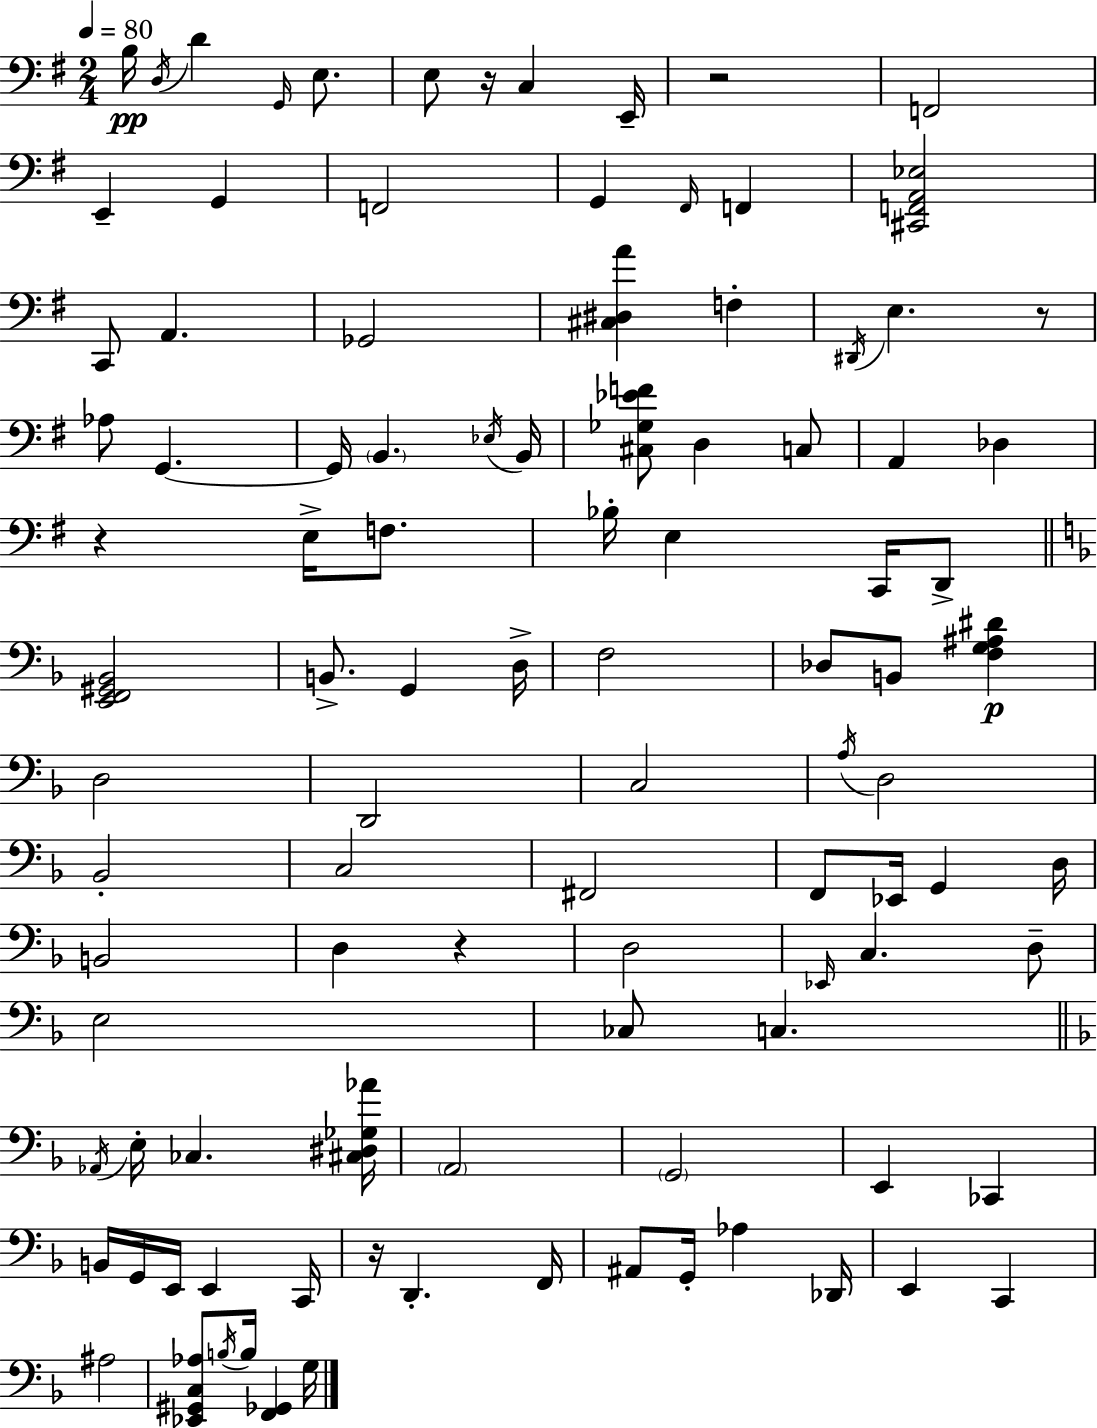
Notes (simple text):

B3/s {D3/s} D4/q {G2/s} E3/e. E3/e R/s C3/q E2/s R/h F2/h E2/q G2/q F2/h G2/q {F#2/s} F2/q [C#2,F2,A2,Eb3]/h C2/e A2/q. Gb2/h [C#3,D#3,A4]/q F3/q {D#2/s} E3/q. R/e Ab3/e G2/q. G2/s B2/q. {Eb3/s} B2/s [C#3,Gb3,Eb4,F4]/e D3/q C3/e A2/q Db3/q R/q E3/s F3/e. Bb3/s E3/q C2/s D2/e [E2,F2,G#2,Bb2]/h B2/e. G2/q D3/s F3/h Db3/e B2/e [F3,G3,A#3,D#4]/q D3/h D2/h C3/h {A3/s} D3/h Bb2/h C3/h F#2/h F2/e Eb2/s G2/q D3/s B2/h D3/q R/q D3/h {Eb2/s} C3/q. D3/e E3/h Cb3/e C3/q. {Ab2/s} E3/s Cb3/q. [C#3,D#3,Gb3,Ab4]/s A2/h G2/h E2/q Cb2/q B2/s G2/s E2/s E2/q C2/s R/s D2/q. F2/s A#2/e G2/s Ab3/q Db2/s E2/q C2/q A#3/h [Eb2,G#2,C3,Ab3]/e {B3/s} B3/s [F2,Gb2]/q G3/s